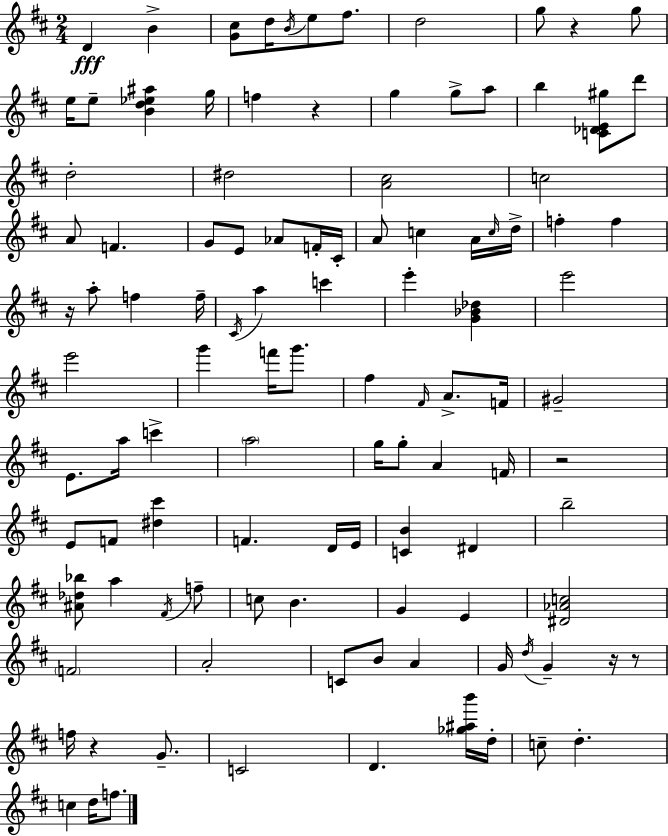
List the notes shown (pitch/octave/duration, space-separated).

D4/q B4/q [G4,C#5]/e D5/s {B4/s} E5/e F#5/e. D5/h G5/e R/q G5/e E5/s E5/e [B4,D5,Eb5,A#5]/q G5/s F5/q R/q G5/q G5/e A5/e B5/q [C4,Db4,E4,G#5]/e D6/e D5/h D#5/h [A4,C#5]/h C5/h A4/e F4/q. G4/e E4/e Ab4/e F4/s C#4/s A4/e C5/q A4/s {C5/s} D5/s F5/q F5/q R/s A5/e F5/q F5/s {C#4/s} A5/q C6/q E6/q [G4,Bb4,Db5]/q E6/h E6/h G6/q F6/s G6/e. F#5/q {F#4/s} A4/e. F4/s G#4/h E4/e. A5/s C6/q A5/h G5/s G5/e A4/q F4/s R/h E4/e F4/e [D#5,C#6]/q F4/q. D4/s E4/s [C4,B4]/q D#4/q B5/h [A#4,Db5,Bb5]/e A5/q {F#4/s} F5/e C5/e B4/q. G4/q E4/q [D#4,Ab4,C5]/h F4/h A4/h C4/e B4/e A4/q G4/s {D5/s} G4/q R/s R/e F5/s R/q G4/e. C4/h D4/q. [Gb5,A#5,B6]/s D5/s C5/e D5/q. C5/q D5/s F5/e.